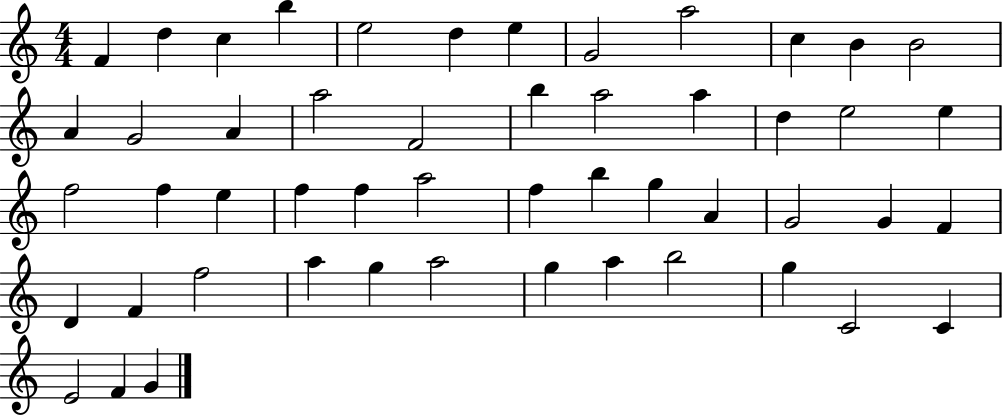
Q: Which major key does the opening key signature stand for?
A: C major